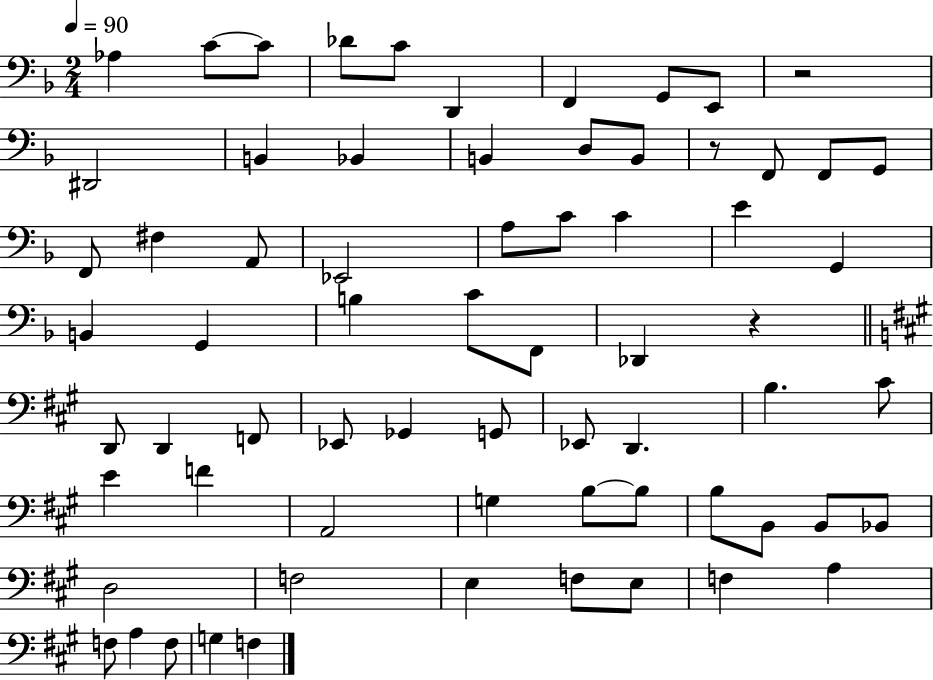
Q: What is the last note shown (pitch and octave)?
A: F3